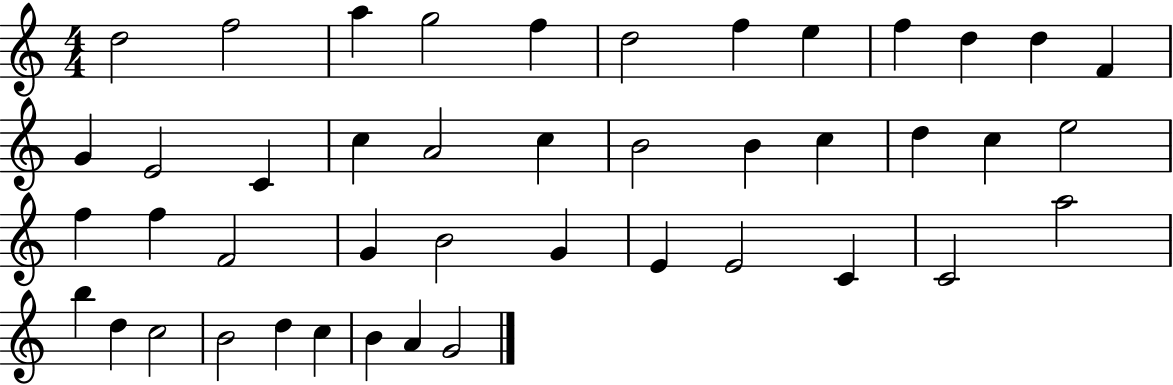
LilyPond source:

{
  \clef treble
  \numericTimeSignature
  \time 4/4
  \key c \major
  d''2 f''2 | a''4 g''2 f''4 | d''2 f''4 e''4 | f''4 d''4 d''4 f'4 | \break g'4 e'2 c'4 | c''4 a'2 c''4 | b'2 b'4 c''4 | d''4 c''4 e''2 | \break f''4 f''4 f'2 | g'4 b'2 g'4 | e'4 e'2 c'4 | c'2 a''2 | \break b''4 d''4 c''2 | b'2 d''4 c''4 | b'4 a'4 g'2 | \bar "|."
}